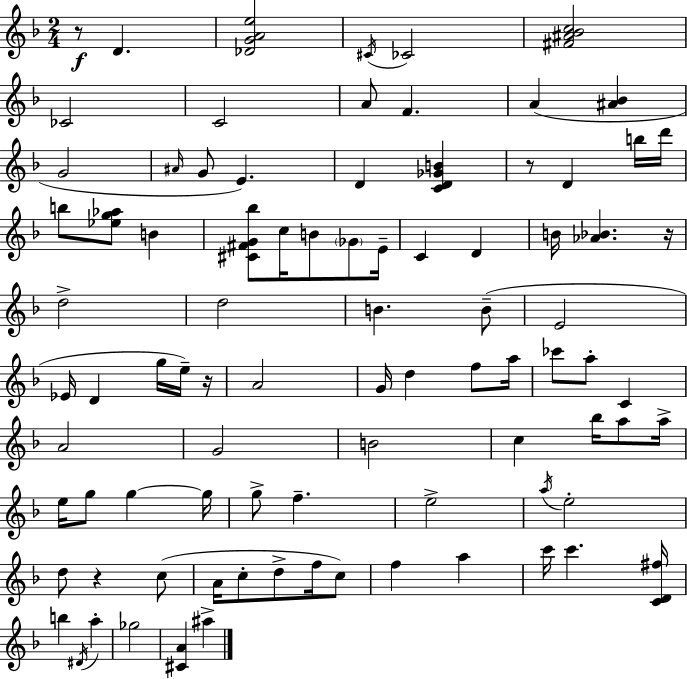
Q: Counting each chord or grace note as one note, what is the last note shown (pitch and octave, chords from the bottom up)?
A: A#5